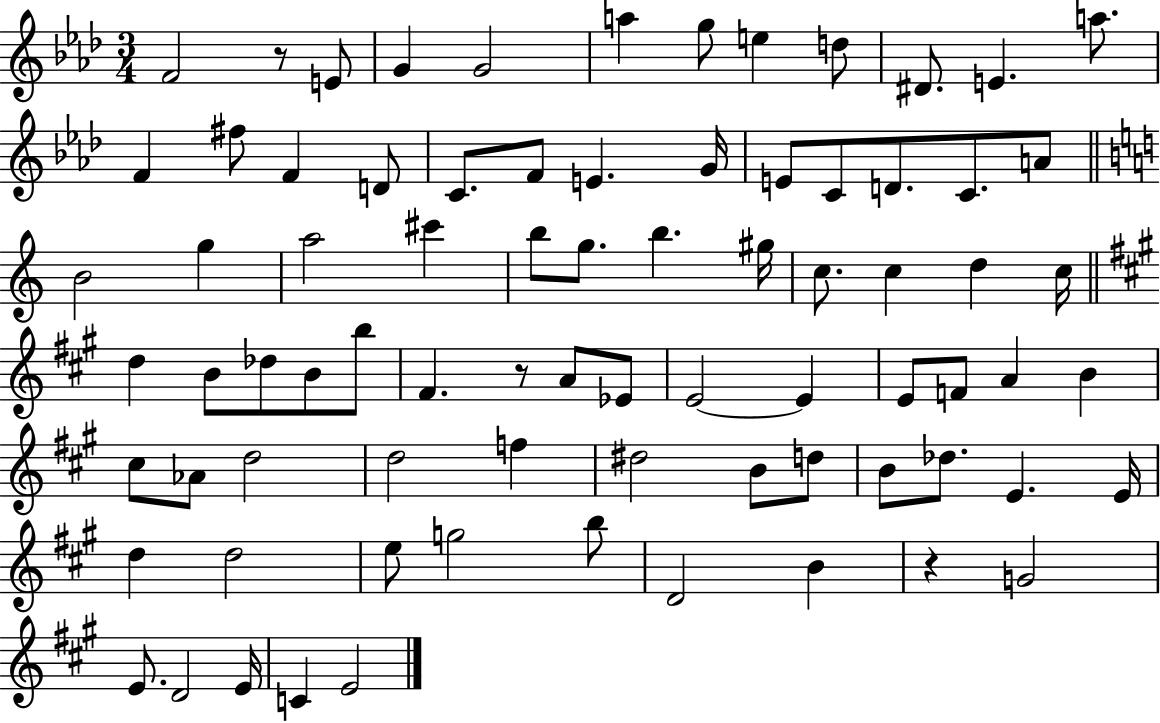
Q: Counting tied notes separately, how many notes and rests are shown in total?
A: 78